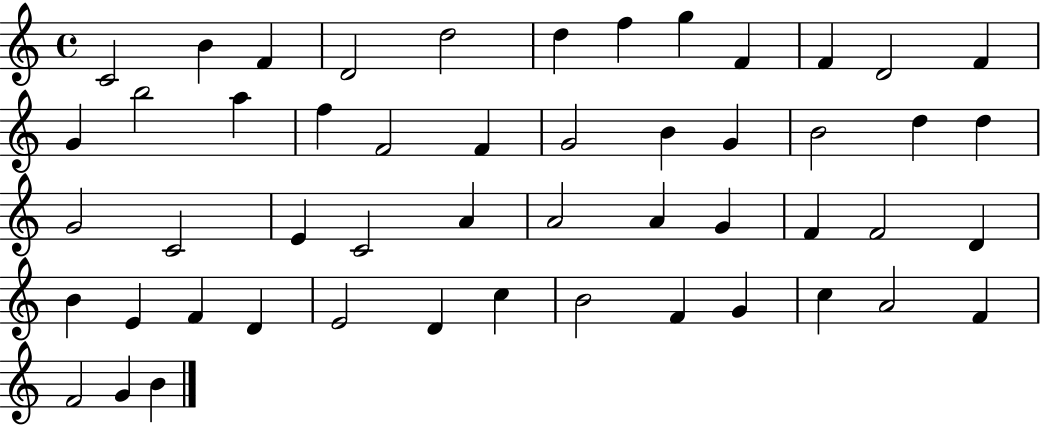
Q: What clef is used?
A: treble